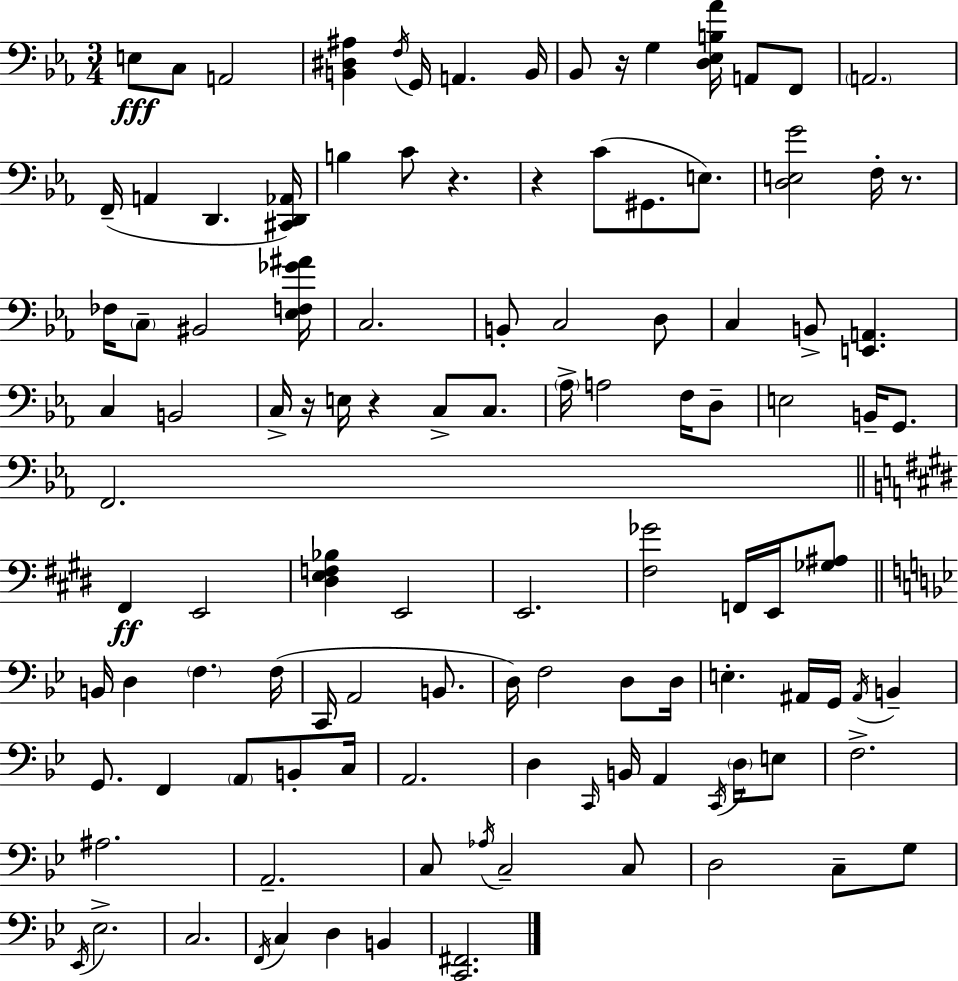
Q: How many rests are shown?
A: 6